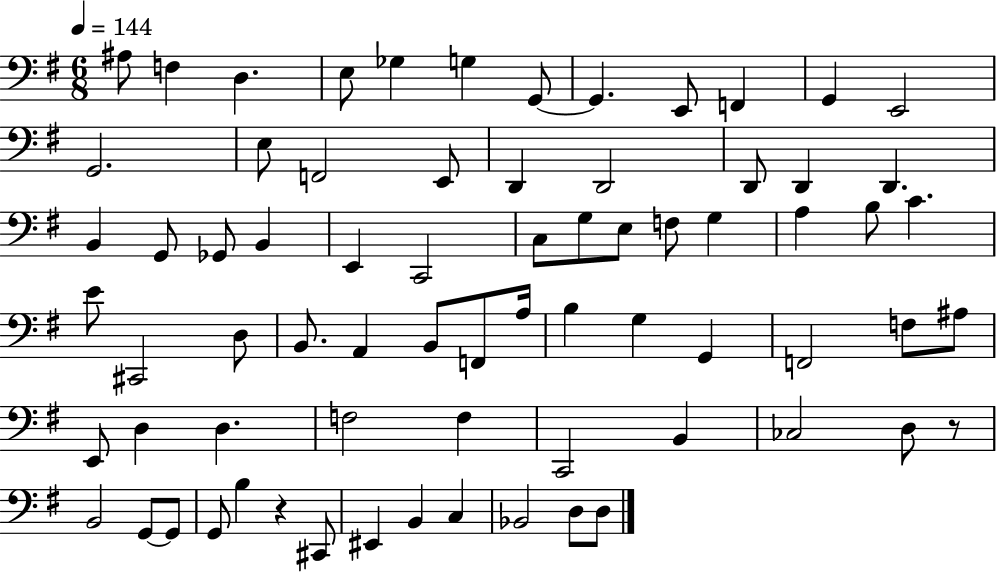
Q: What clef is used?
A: bass